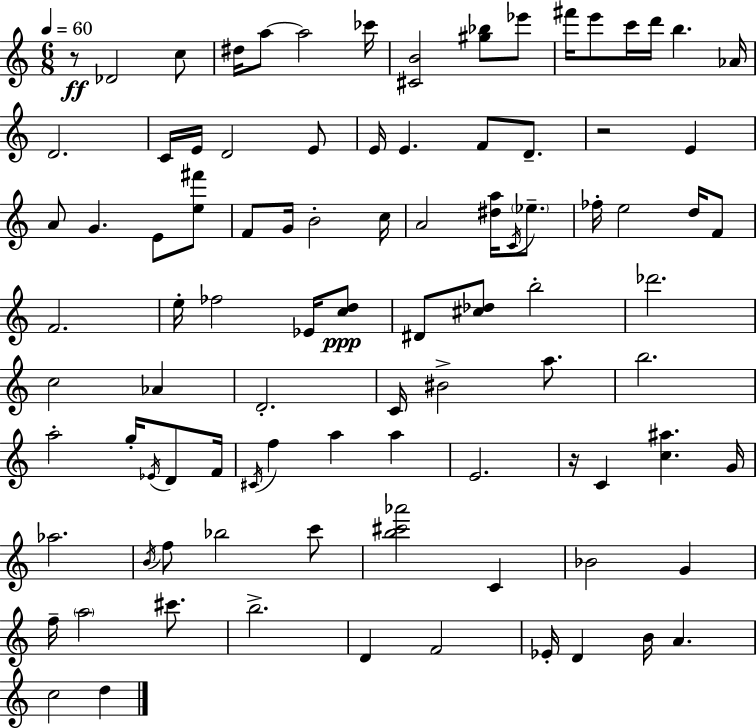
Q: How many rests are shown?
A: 3